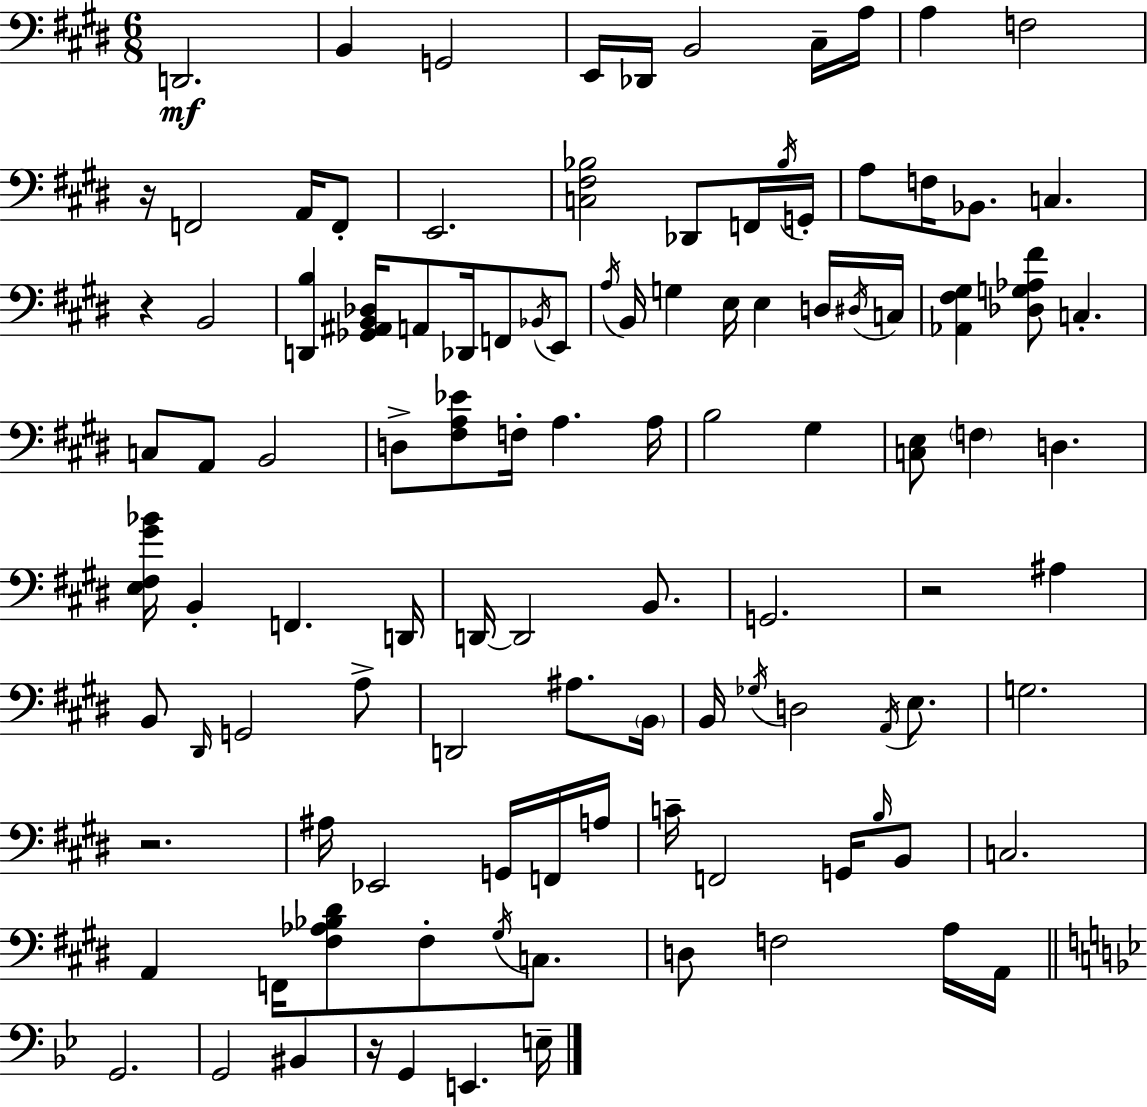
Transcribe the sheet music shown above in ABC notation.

X:1
T:
M:6/8
L:1/8
K:E clef=bass
!mf!=D,,6 | B,,2 =G,,4 | E,,/2 _D,,/2 B,,4 !tenuto!C,/2 A,/2 | A,2 =F,4 |
z/2 =F,,4 A,,/2 .=F,, | E,,6 | [=C,F,_B,]4 _D,, =F,,/2 {/_B,/2} .=G,,/2 | A, =F,/2 _B,,3/2 =C,3 |
z2 B,,4 | [=D,,B,]2 [_G,,^A,,B,,_D,]/2 =A,, _D,,/2 =F,, {/_B,,/2} E,, | {/A,/2} B,,/2 =G,2 E,/2 E,2 =D,/2 {/^D,/2} =C,/2 | [_A,,F,G,]2 [_D,=G,_A,F] .=C,3 |
=C, A,, B,,4 | !accent!=D, [F,A,_E] .=F,/2 A,3 A,/2 | B,4 G,2 | [=C,E,] =F,2 =D,3 |
[E,F,G_B]/2 .=B,,2 =F,,3 =D,,/2 | =D,,/2- =D,,4 B,,3/2 | =G,,6 | z4 ^A,2 |
B,, {D,,/2} =G,,4 !accent!A, | =D,,4 ^A,3/2 B,,/2 | B,,/2 {/_G,/2} =D,4 {/A,,/2} E,3/2 | =G,6 |
z6 | ^A,/2 _E,,4 =G,,/2 =F,,/2 =A,/2 | !tenuto!=C/2 =F,,4 =G,,/2 {B,/2} B,, | =C,6 |
A,,2 =F,,/2 [^F,_A,_B,D] .^F, {/G,/2} =C,3/2 | =D, =F,4 A,/2 A,,/2 ||
K:Bb clef=bass
G,,6 | G,,4 ^B,,2 | z/2 G,,2 =E,,3 !tenuto!=E,/2 |]